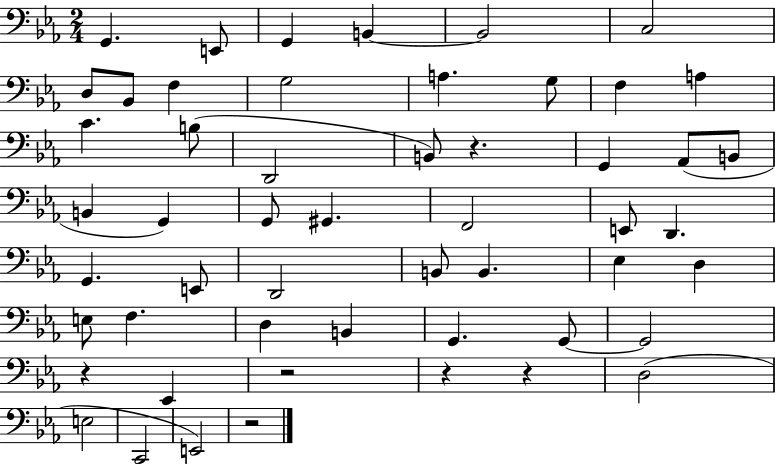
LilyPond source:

{
  \clef bass
  \numericTimeSignature
  \time 2/4
  \key ees \major
  g,4. e,8 | g,4 b,4~ | b,2 | c2 | \break d8 bes,8 f4 | g2 | a4. g8 | f4 a4 | \break c'4. b8( | d,2 | b,8) r4. | g,4 aes,8( b,8 | \break b,4 g,4) | g,8 gis,4. | f,2 | e,8 d,4. | \break g,4. e,8 | d,2 | b,8 b,4. | ees4 d4 | \break e8 f4. | d4 b,4 | g,4. g,8~ | g,2 | \break r4 ees,4 | r2 | r4 r4 | d2( | \break e2 | c,2 | e,2) | r2 | \break \bar "|."
}